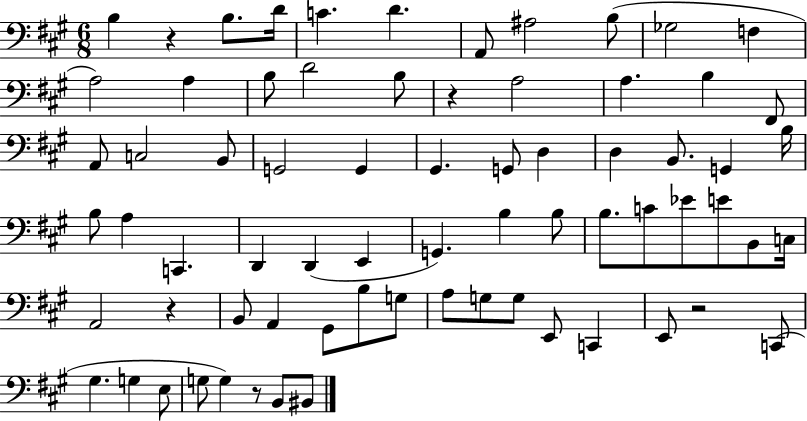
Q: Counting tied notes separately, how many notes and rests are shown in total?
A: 71